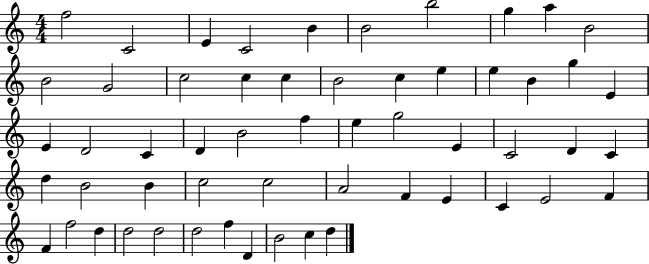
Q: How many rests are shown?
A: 0